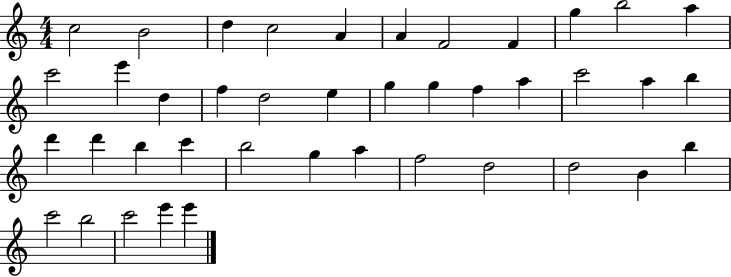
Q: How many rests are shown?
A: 0